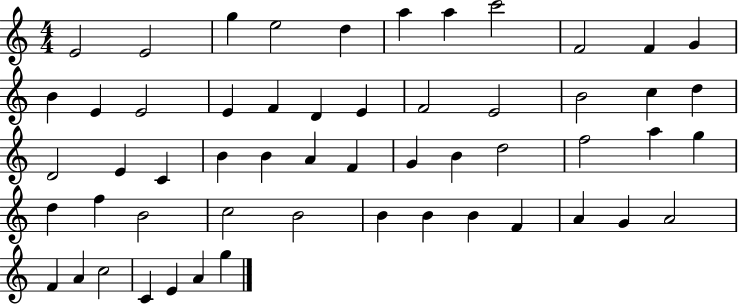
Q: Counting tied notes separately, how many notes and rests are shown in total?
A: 55